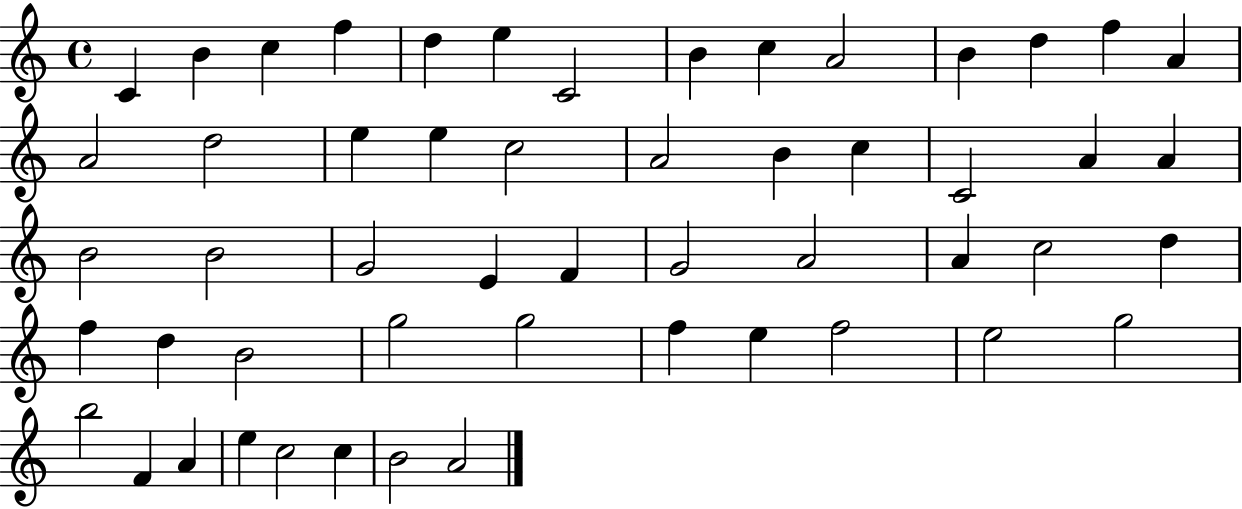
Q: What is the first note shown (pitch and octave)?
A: C4